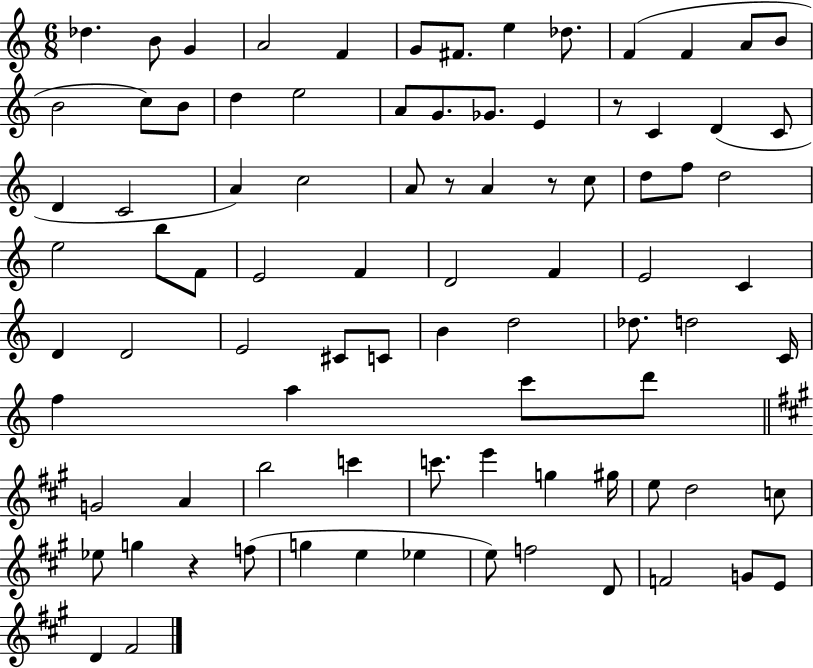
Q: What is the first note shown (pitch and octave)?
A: Db5